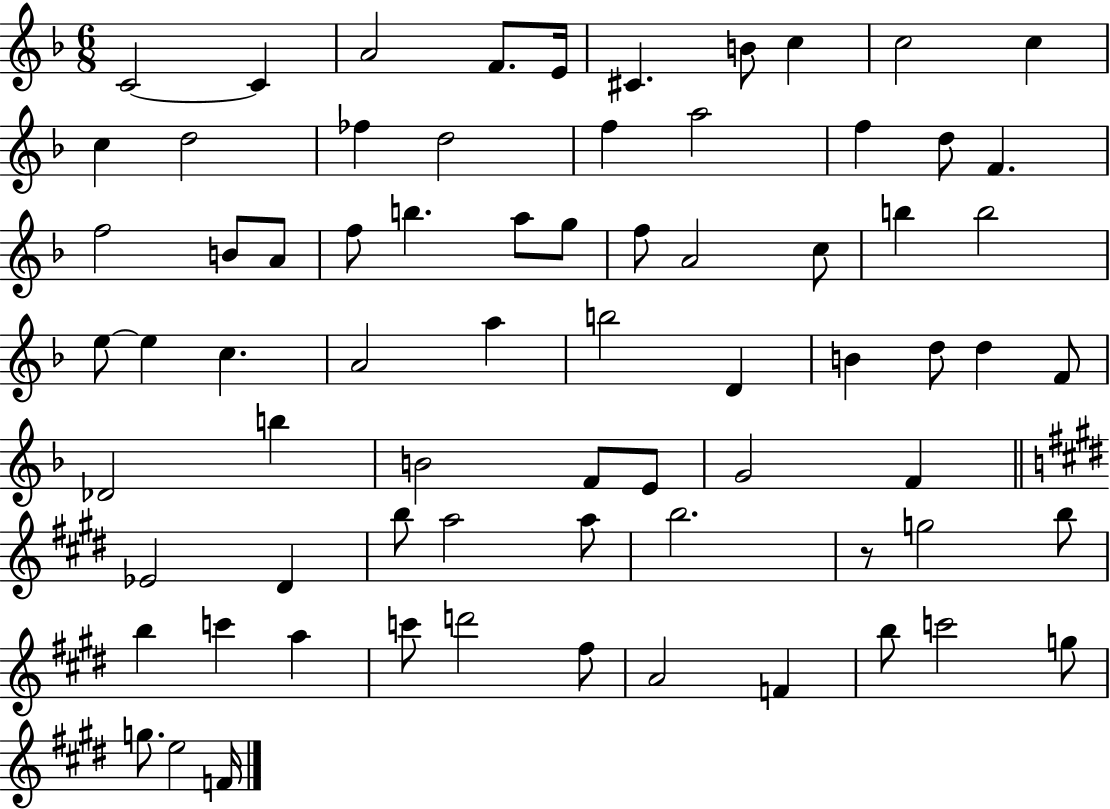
C4/h C4/q A4/h F4/e. E4/s C#4/q. B4/e C5/q C5/h C5/q C5/q D5/h Fb5/q D5/h F5/q A5/h F5/q D5/e F4/q. F5/h B4/e A4/e F5/e B5/q. A5/e G5/e F5/e A4/h C5/e B5/q B5/h E5/e E5/q C5/q. A4/h A5/q B5/h D4/q B4/q D5/e D5/q F4/e Db4/h B5/q B4/h F4/e E4/e G4/h F4/q Eb4/h D#4/q B5/e A5/h A5/e B5/h. R/e G5/h B5/e B5/q C6/q A5/q C6/e D6/h F#5/e A4/h F4/q B5/e C6/h G5/e G5/e. E5/h F4/s